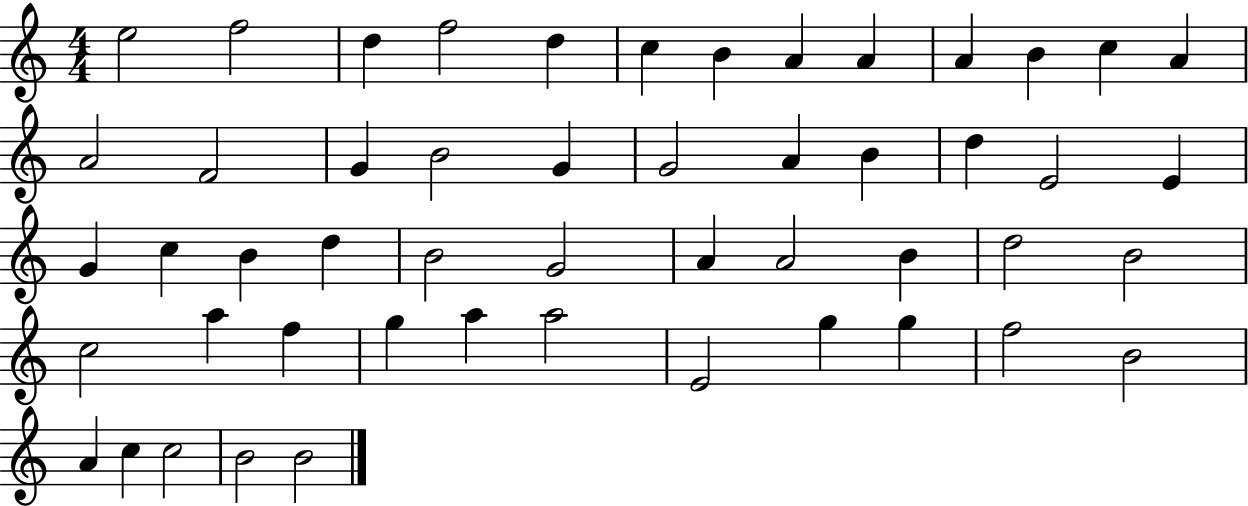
E5/h F5/h D5/q F5/h D5/q C5/q B4/q A4/q A4/q A4/q B4/q C5/q A4/q A4/h F4/h G4/q B4/h G4/q G4/h A4/q B4/q D5/q E4/h E4/q G4/q C5/q B4/q D5/q B4/h G4/h A4/q A4/h B4/q D5/h B4/h C5/h A5/q F5/q G5/q A5/q A5/h E4/h G5/q G5/q F5/h B4/h A4/q C5/q C5/h B4/h B4/h